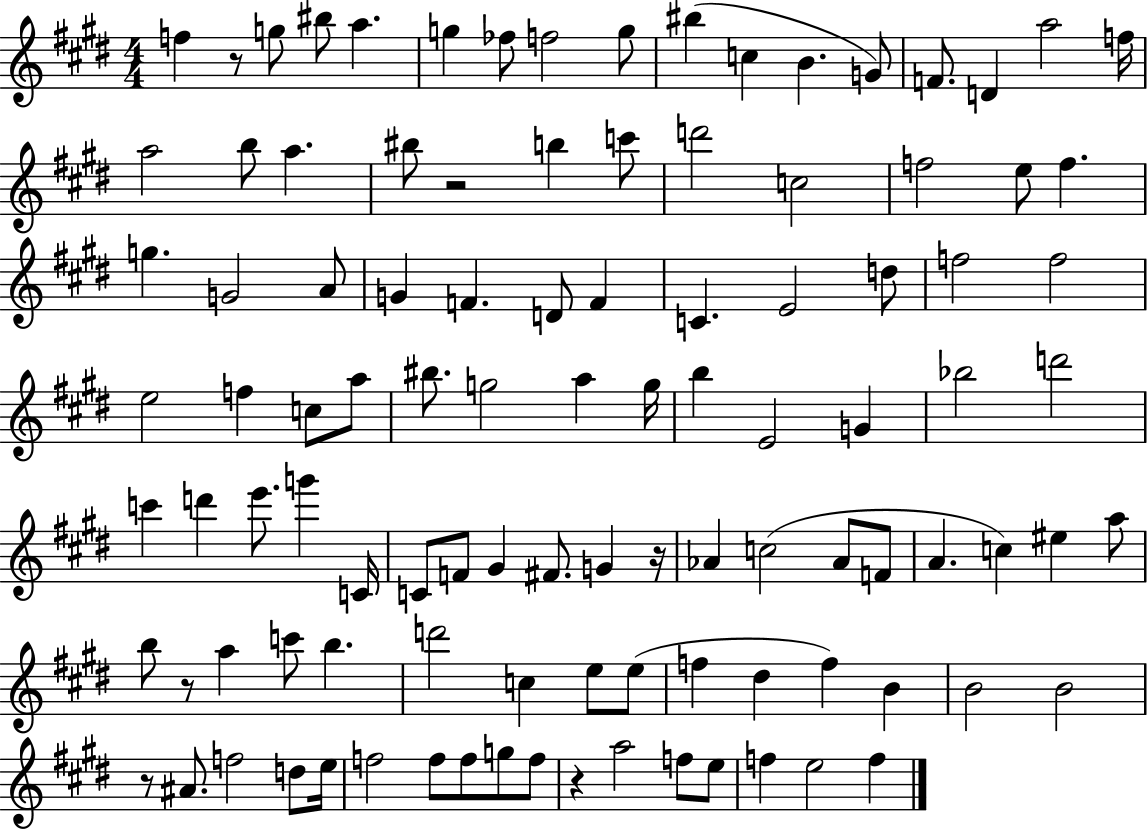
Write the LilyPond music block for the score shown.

{
  \clef treble
  \numericTimeSignature
  \time 4/4
  \key e \major
  f''4 r8 g''8 bis''8 a''4. | g''4 fes''8 f''2 g''8 | bis''4( c''4 b'4. g'8) | f'8. d'4 a''2 f''16 | \break a''2 b''8 a''4. | bis''8 r2 b''4 c'''8 | d'''2 c''2 | f''2 e''8 f''4. | \break g''4. g'2 a'8 | g'4 f'4. d'8 f'4 | c'4. e'2 d''8 | f''2 f''2 | \break e''2 f''4 c''8 a''8 | bis''8. g''2 a''4 g''16 | b''4 e'2 g'4 | bes''2 d'''2 | \break c'''4 d'''4 e'''8. g'''4 c'16 | c'8 f'8 gis'4 fis'8. g'4 r16 | aes'4 c''2( aes'8 f'8 | a'4. c''4) eis''4 a''8 | \break b''8 r8 a''4 c'''8 b''4. | d'''2 c''4 e''8 e''8( | f''4 dis''4 f''4) b'4 | b'2 b'2 | \break r8 ais'8. f''2 d''8 e''16 | f''2 f''8 f''8 g''8 f''8 | r4 a''2 f''8 e''8 | f''4 e''2 f''4 | \break \bar "|."
}